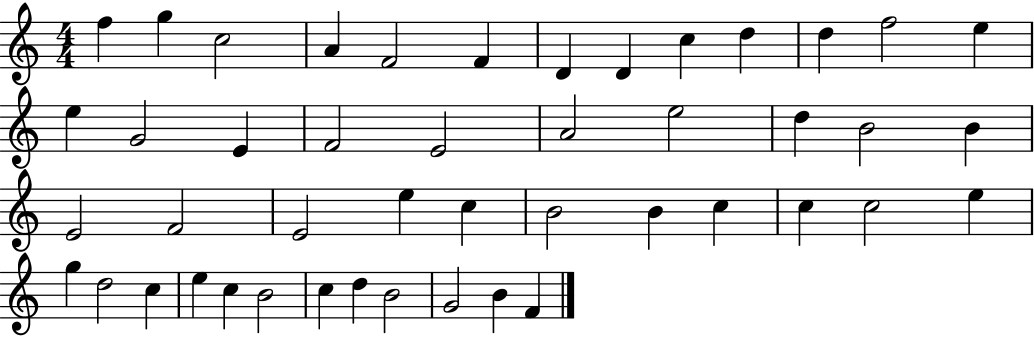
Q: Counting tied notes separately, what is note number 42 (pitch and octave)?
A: D5